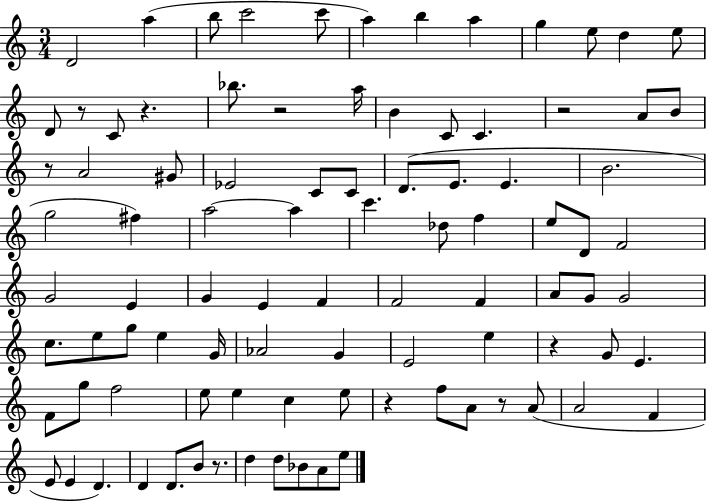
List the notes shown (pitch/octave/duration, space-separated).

D4/h A5/q B5/e C6/h C6/e A5/q B5/q A5/q G5/q E5/e D5/q E5/e D4/e R/e C4/e R/q. Bb5/e. R/h A5/s B4/q C4/e C4/q. R/h A4/e B4/e R/e A4/h G#4/e Eb4/h C4/e C4/e D4/e. E4/e. E4/q. B4/h. G5/h F#5/q A5/h A5/q C6/q. Db5/e F5/q E5/e D4/e F4/h G4/h E4/q G4/q E4/q F4/q F4/h F4/q A4/e G4/e G4/h C5/e. E5/e G5/e E5/q G4/s Ab4/h G4/q E4/h E5/q R/q G4/e E4/q. F4/e G5/e F5/h E5/e E5/q C5/q E5/e R/q F5/e A4/e R/e A4/e A4/h F4/q E4/e E4/q D4/q. D4/q D4/e. B4/e R/e. D5/q D5/e Bb4/e A4/e E5/e